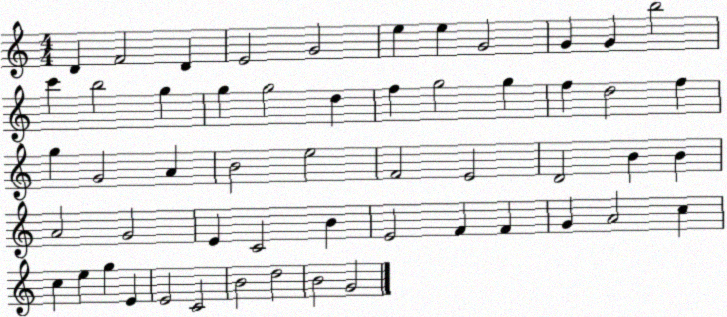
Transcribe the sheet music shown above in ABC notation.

X:1
T:
M:4/4
L:1/8
K:C
D2 F4 D2 | E4 G4 | e2 e2 G4 | G2 G2 b4 |
c'2 b4 g2 | g2 g4 d2 | f2 g4 g2 | f2 d4 f2 |
g2 G4 A2 | B4 e4 | F4 E4 | D4 B2 B2 |
A4 G4 | E2 C4 B2 | E4 F2 F2 | G2 A4 c2 |
c2 e2 g2 E2 | E4 C4 | B4 d4 | B4 G4 |]